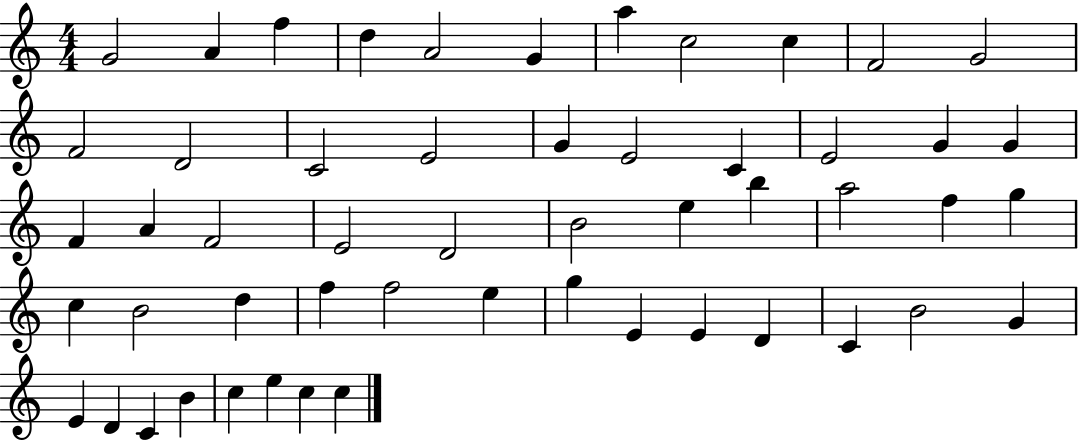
G4/h A4/q F5/q D5/q A4/h G4/q A5/q C5/h C5/q F4/h G4/h F4/h D4/h C4/h E4/h G4/q E4/h C4/q E4/h G4/q G4/q F4/q A4/q F4/h E4/h D4/h B4/h E5/q B5/q A5/h F5/q G5/q C5/q B4/h D5/q F5/q F5/h E5/q G5/q E4/q E4/q D4/q C4/q B4/h G4/q E4/q D4/q C4/q B4/q C5/q E5/q C5/q C5/q